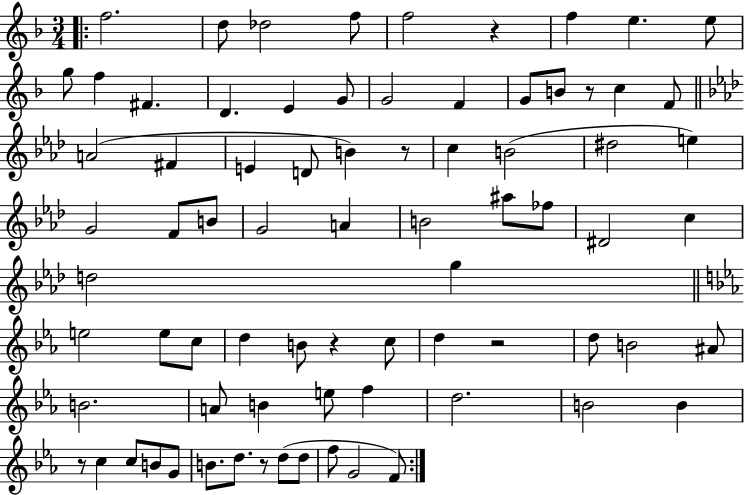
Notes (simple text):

F5/h. D5/e Db5/h F5/e F5/h R/q F5/q E5/q. E5/e G5/e F5/q F#4/q. D4/q. E4/q G4/e G4/h F4/q G4/e B4/e R/e C5/q F4/e A4/h F#4/q E4/q D4/e B4/q R/e C5/q B4/h D#5/h E5/q G4/h F4/e B4/e G4/h A4/q B4/h A#5/e Fb5/e D#4/h C5/q D5/h G5/q E5/h E5/e C5/e D5/q B4/e R/q C5/e D5/q R/h D5/e B4/h A#4/e B4/h. A4/e B4/q E5/e F5/q D5/h. B4/h B4/q R/e C5/q C5/e B4/e G4/e B4/e. D5/e. R/e D5/e D5/e F5/e G4/h F4/e